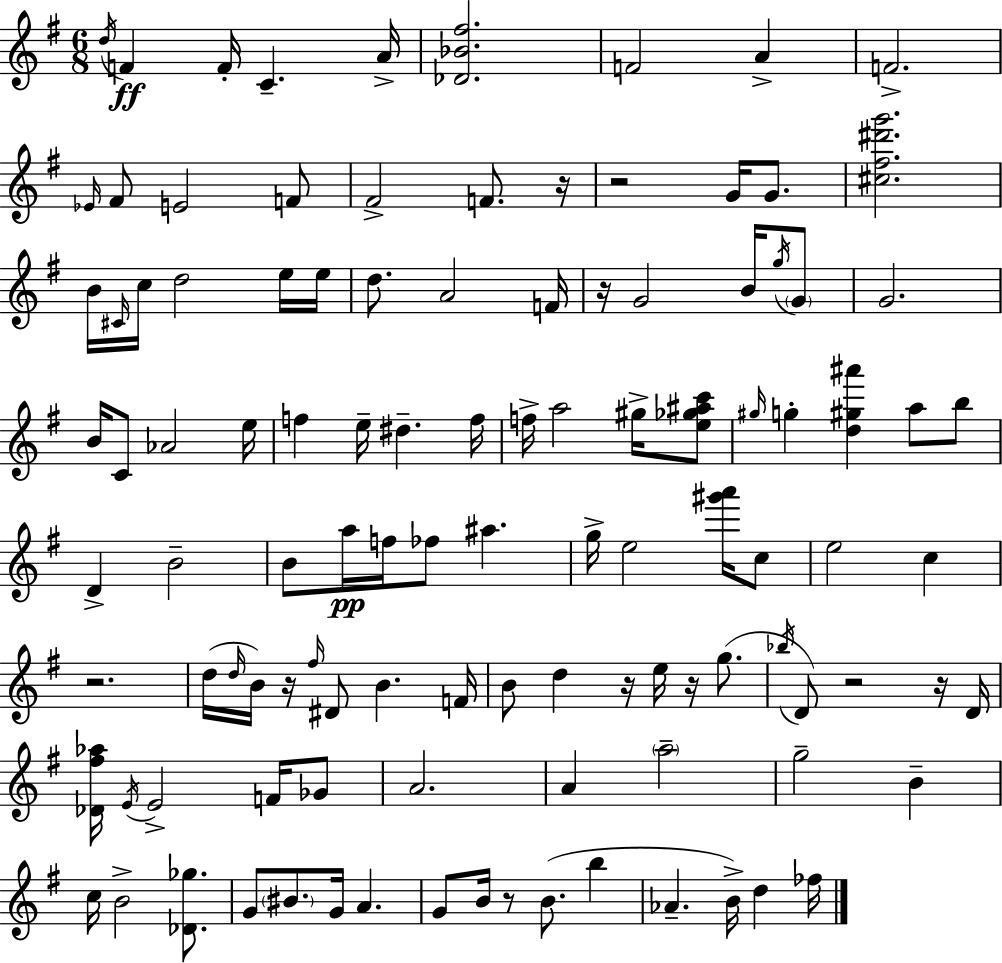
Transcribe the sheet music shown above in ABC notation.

X:1
T:
M:6/8
L:1/8
K:G
{/d/2} !ff!=F2 .=F/2 !tenuto!C3 !accent!A/2 | [_D_Bf]6 | =F4 !accent!A2 | !accent!=F6 |
{_E/2} F =E4 =F | !accent!F4 =F3/2 z/2 | z4 G/2 G3/2 | [^cf^d'g']6 |
B/2 {^C/2} =c/2 d4 e/2 e/2 | d3/2 A4 =F/2 | z/2 G4 B/2 {/g/2} G | G6 |
B/2 C _A4 e/2 | =f2 !tenuto!e/2 !tenuto!^d3 =f/2 | !accent!=f/2 a4 !accent!^g/2 [e_g^ac'] | {^g/2} .=g2 [d^g^a']2 =a b |
!accent!D2 !tenuto!B4 | B !pp!a/2 =f/2 _f ^a3 | !accent!g/2 e4 [^g'a']/2 c | e4 c2 |
z6 | (d/2 {d/2} B/2) z/2 {f/2} ^D B3 =F/2 | B d2 z/2 e/2 z/2 (g3/2 | {/_b/2} D) z4 z/2 D/2 |
[_Df_a]/2 {/E/2} !accent!E4 =F/2 _G | A6 | A2 !tenuto!a4 | !tenuto!g4 !tenuto!B2 |
c/2 !accent!B4 [_D_g]3/2 | G ^B3/2 G/2 A3 | G B/2 z (B3/2 b2 | !tenuto!_A3 !accent!B/2) d2 _f/2 |]